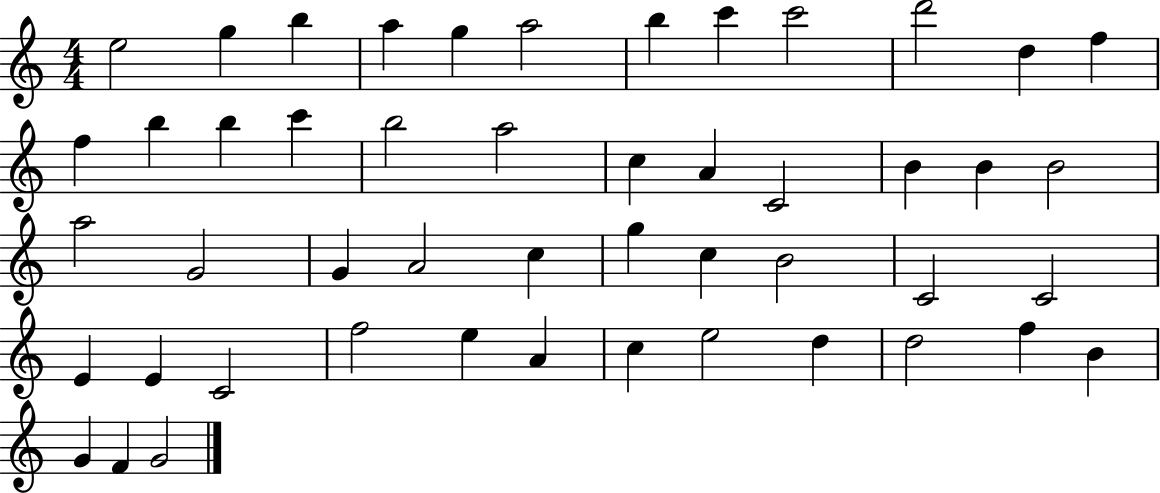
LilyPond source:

{
  \clef treble
  \numericTimeSignature
  \time 4/4
  \key c \major
  e''2 g''4 b''4 | a''4 g''4 a''2 | b''4 c'''4 c'''2 | d'''2 d''4 f''4 | \break f''4 b''4 b''4 c'''4 | b''2 a''2 | c''4 a'4 c'2 | b'4 b'4 b'2 | \break a''2 g'2 | g'4 a'2 c''4 | g''4 c''4 b'2 | c'2 c'2 | \break e'4 e'4 c'2 | f''2 e''4 a'4 | c''4 e''2 d''4 | d''2 f''4 b'4 | \break g'4 f'4 g'2 | \bar "|."
}